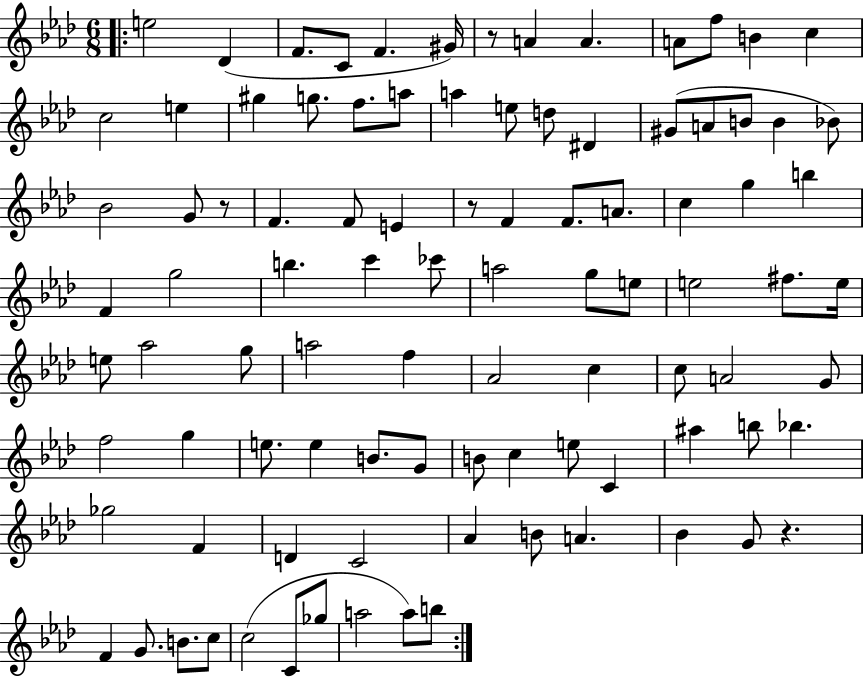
X:1
T:
M:6/8
L:1/8
K:Ab
|: =e4 (D2 | F3/2 C F3 ^G/2) | z =A2 =A3 | =A f =B2 c2 |
c4 =e2 | ^g2 =g3/2 f3/2 =a | =a2 =e =d ^D2 | (^G =A =B =B2 _B) |
B4 G z | F3 F =E2 | z F2 F3/2 =A3/2 | c2 g2 =b2 |
F2 g4 | =b3 c'2 _c' | =a4 g =e | =e4 ^f3/2 =e/2 |
=e a4 g | =a4 f2 | A4 c2 | c =A4 G |
f4 g2 | =e3/2 =e2 =B3/2 G | =B c2 =e C2 | ^a2 =b _b3 |
_g4 F2 | =D2 C4 | A2 =B =A3 | B2 G z3 |
F2 G3/2 =B3/2 c | (c4 C _g | =a4 =a) =b :|